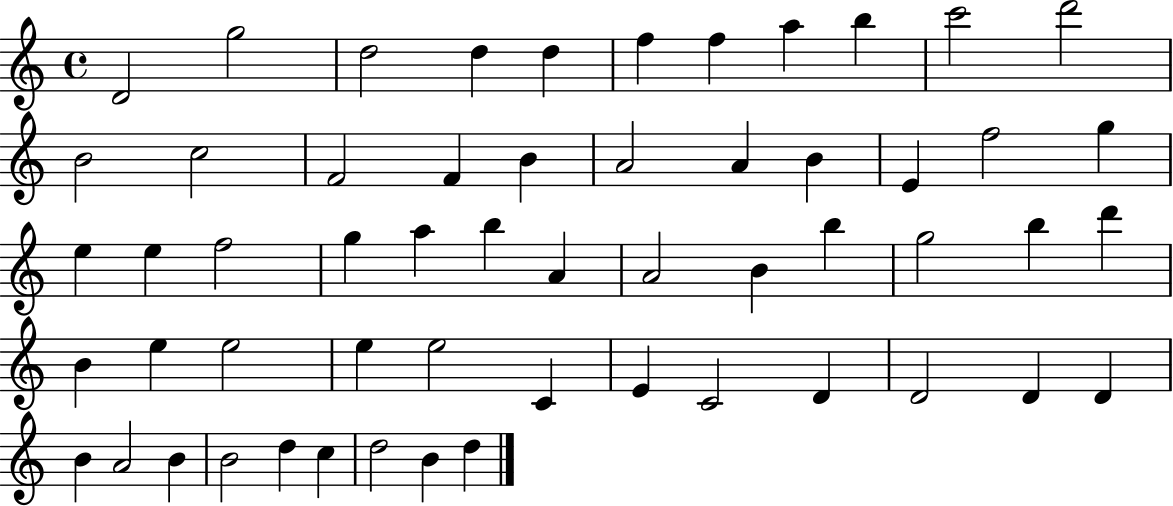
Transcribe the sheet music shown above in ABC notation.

X:1
T:
M:C
L:1/8
K:C
D4 g4 | d4 d2 d2 | f2 f2 a2 b2 | c'4 d'4 |
B4 c4 | F4 F2 B2 | A4 A2 B2 | E2 f4 g2 |
e2 e2 f4 | g2 a2 b2 A2 | A4 B2 b2 | g4 b2 d'2 |
B2 e2 e4 | e2 e4 C2 | E2 C4 D2 | D4 D2 D2 |
B2 A4 B2 | B4 d2 c2 | d4 B2 d2 |]